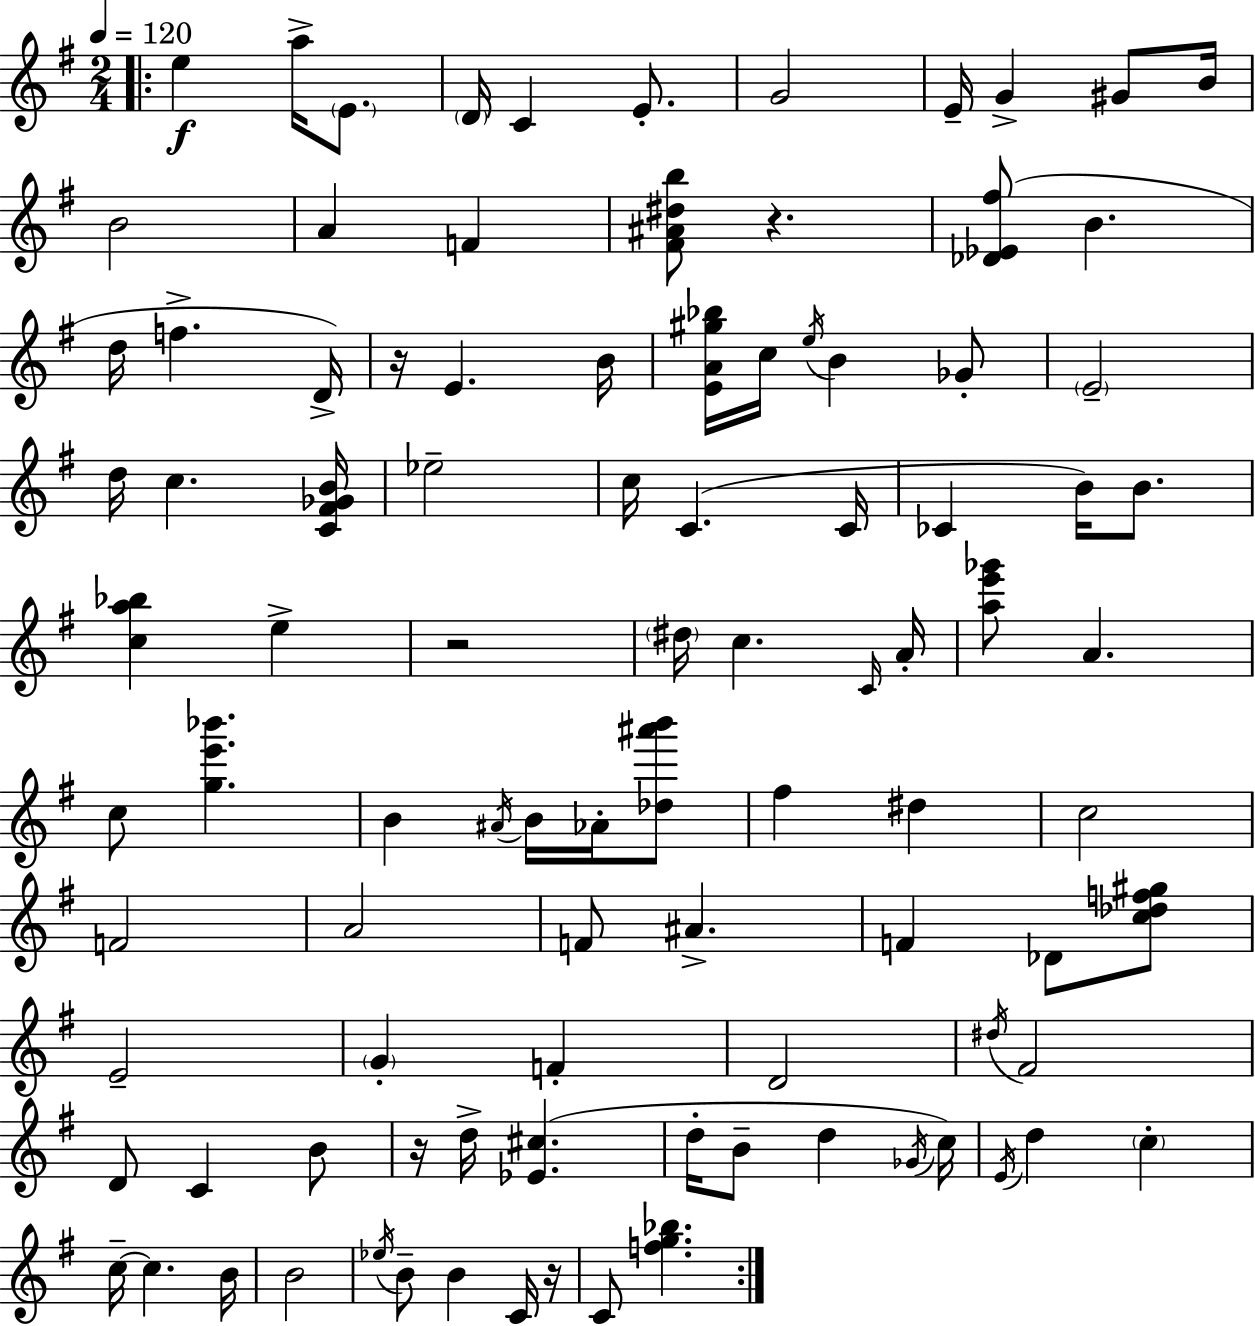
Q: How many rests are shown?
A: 5